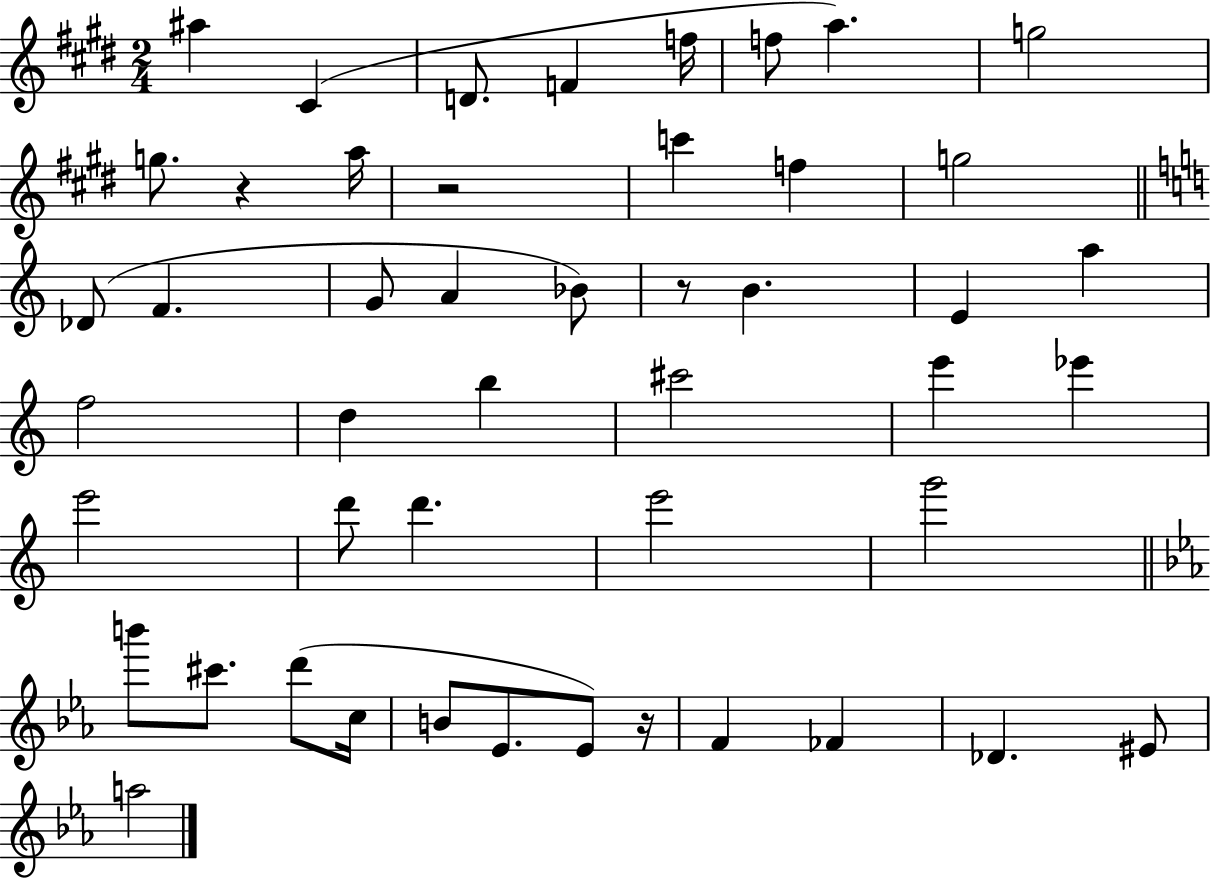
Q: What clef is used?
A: treble